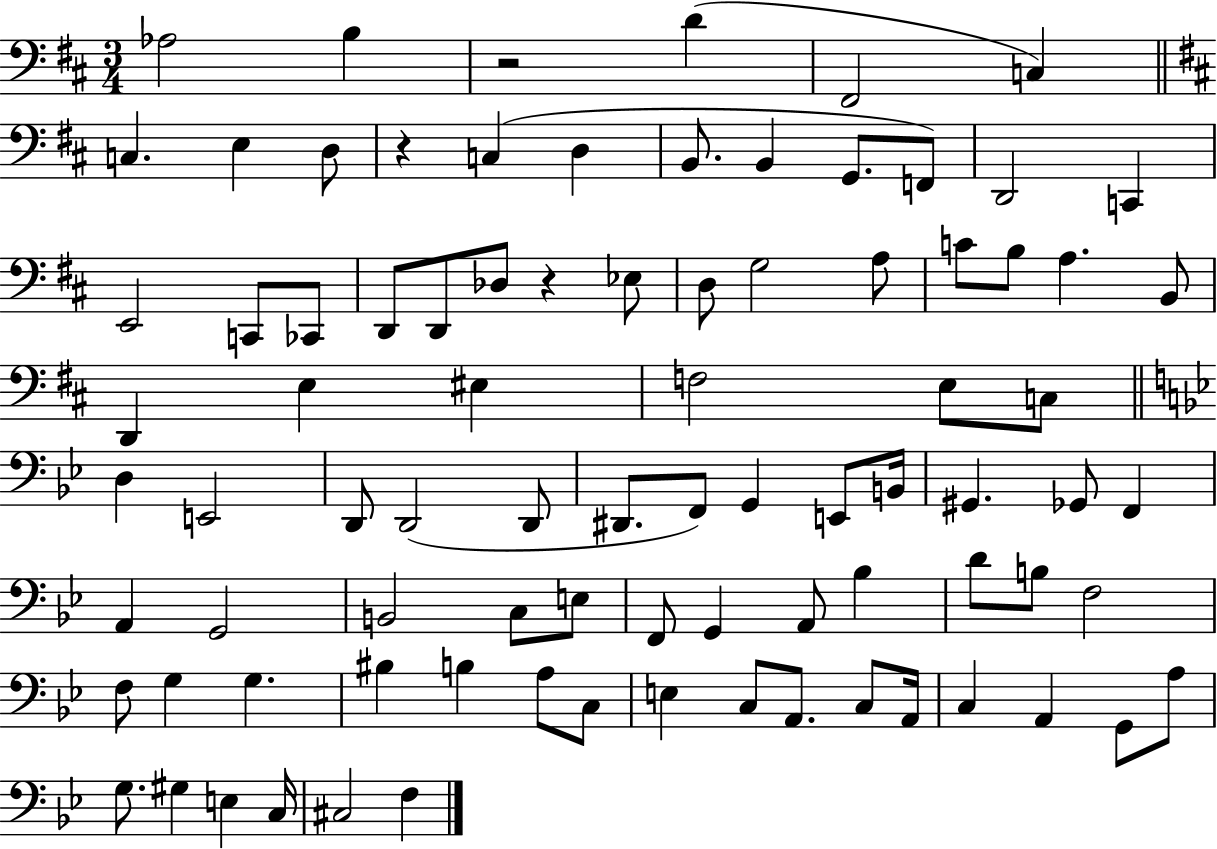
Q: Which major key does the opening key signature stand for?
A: D major